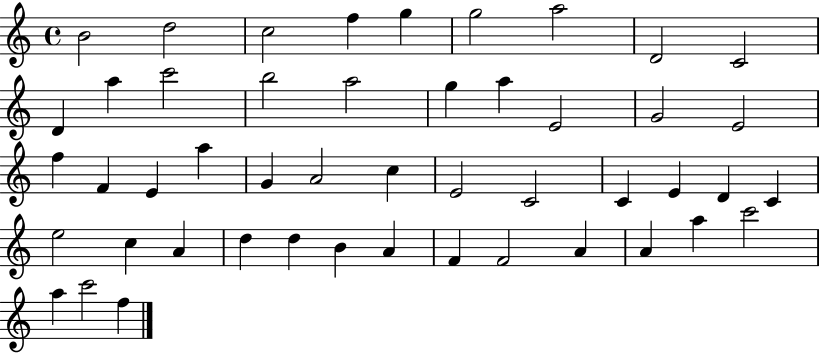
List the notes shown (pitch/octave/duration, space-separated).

B4/h D5/h C5/h F5/q G5/q G5/h A5/h D4/h C4/h D4/q A5/q C6/h B5/h A5/h G5/q A5/q E4/h G4/h E4/h F5/q F4/q E4/q A5/q G4/q A4/h C5/q E4/h C4/h C4/q E4/q D4/q C4/q E5/h C5/q A4/q D5/q D5/q B4/q A4/q F4/q F4/h A4/q A4/q A5/q C6/h A5/q C6/h F5/q